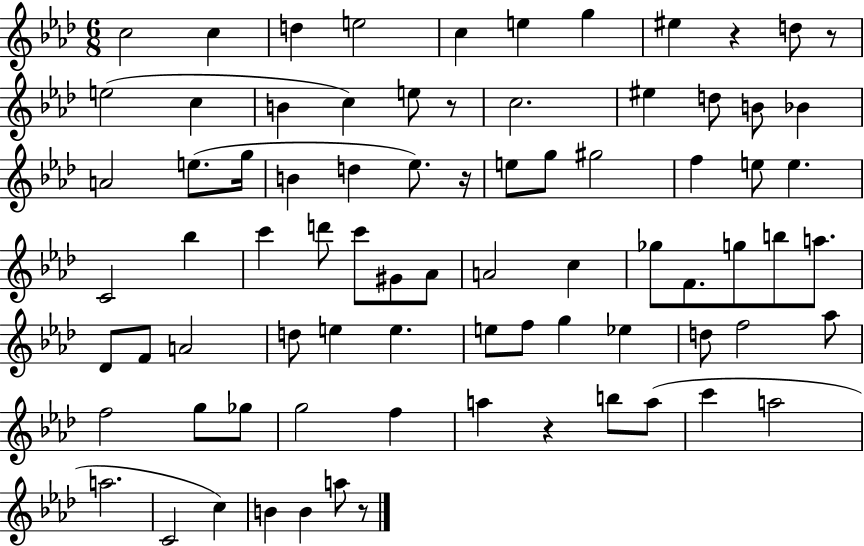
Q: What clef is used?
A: treble